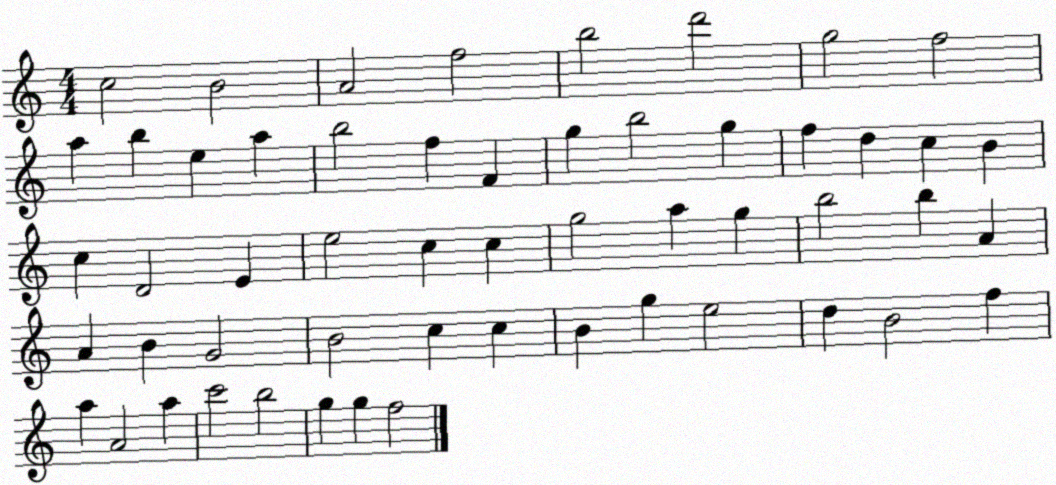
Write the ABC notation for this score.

X:1
T:
M:4/4
L:1/8
K:C
c4 B4 | A4 f4 | b4 d'4 | g4 f4 |
a2 b2 e2 a2 | b4 f2 F2 | g2 b4 g2 | f2 d2 c2 B2 |
c2 D4 E2 | e4 c2 c2 | g4 a2 g2 | b4 b2 A2 |
A2 B2 G4 | B4 c2 c2 | B2 g2 e4 | d2 B4 f2 |
a2 A4 a2 | c'4 b4 | g2 g2 f4 |]